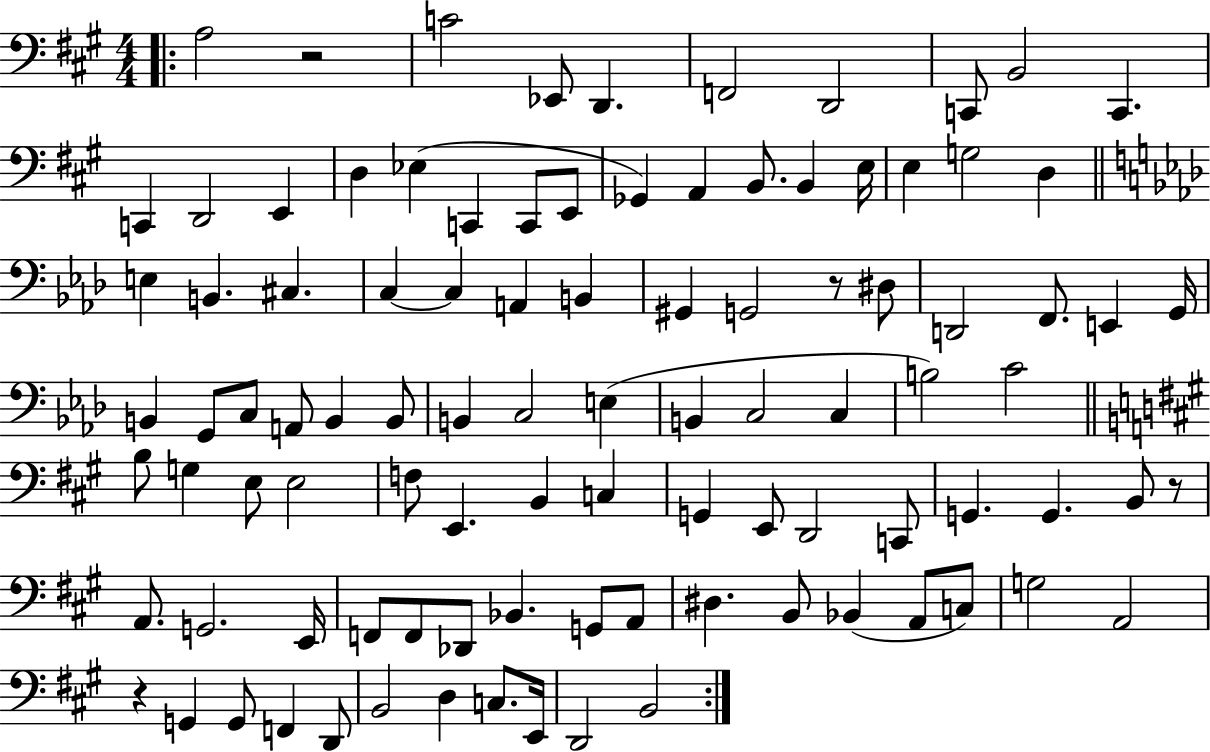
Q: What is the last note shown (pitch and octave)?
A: B2